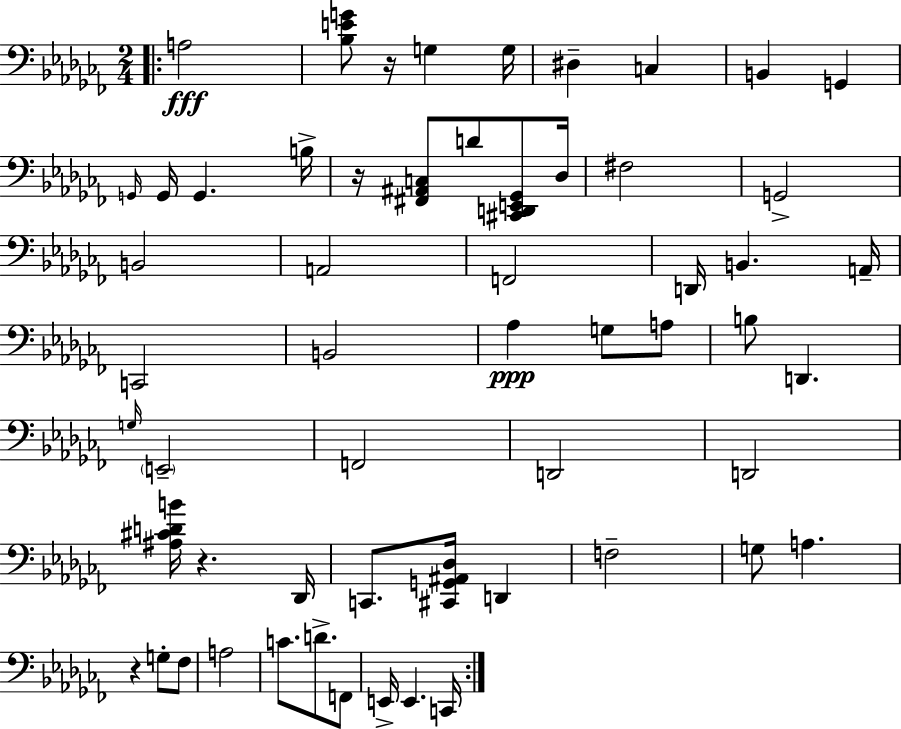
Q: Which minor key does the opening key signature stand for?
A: Ab minor